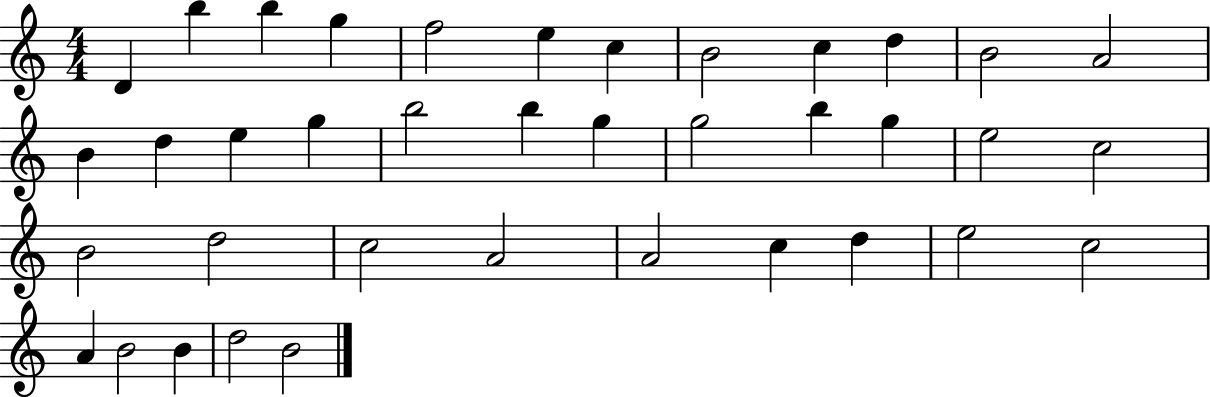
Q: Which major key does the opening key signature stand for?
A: C major